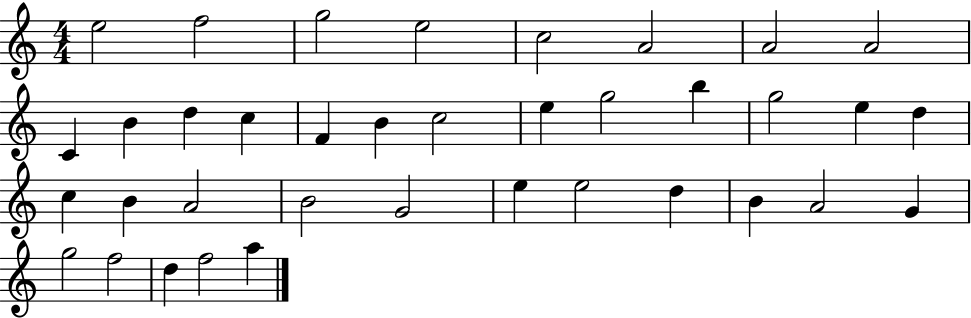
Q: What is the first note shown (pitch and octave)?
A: E5